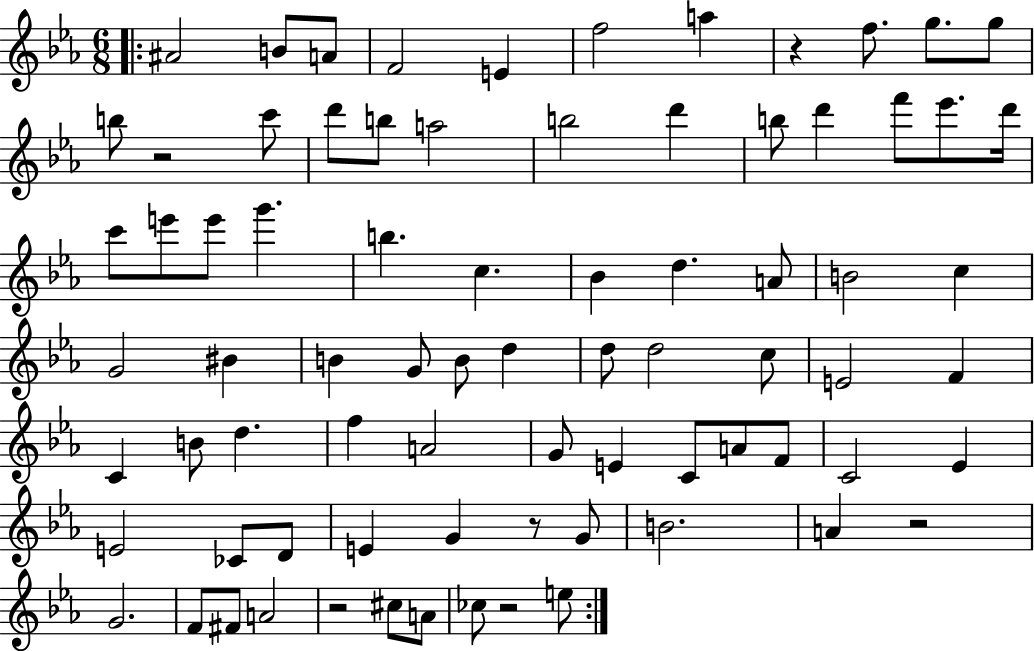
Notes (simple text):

A#4/h B4/e A4/e F4/h E4/q F5/h A5/q R/q F5/e. G5/e. G5/e B5/e R/h C6/e D6/e B5/e A5/h B5/h D6/q B5/e D6/q F6/e Eb6/e. D6/s C6/e E6/e E6/e G6/q. B5/q. C5/q. Bb4/q D5/q. A4/e B4/h C5/q G4/h B#4/q B4/q G4/e B4/e D5/q D5/e D5/h C5/e E4/h F4/q C4/q B4/e D5/q. F5/q A4/h G4/e E4/q C4/e A4/e F4/e C4/h Eb4/q E4/h Cb4/e D4/e E4/q G4/q R/e G4/e B4/h. A4/q R/h G4/h. F4/e F#4/e A4/h R/h C#5/e A4/e Cb5/e R/h E5/e